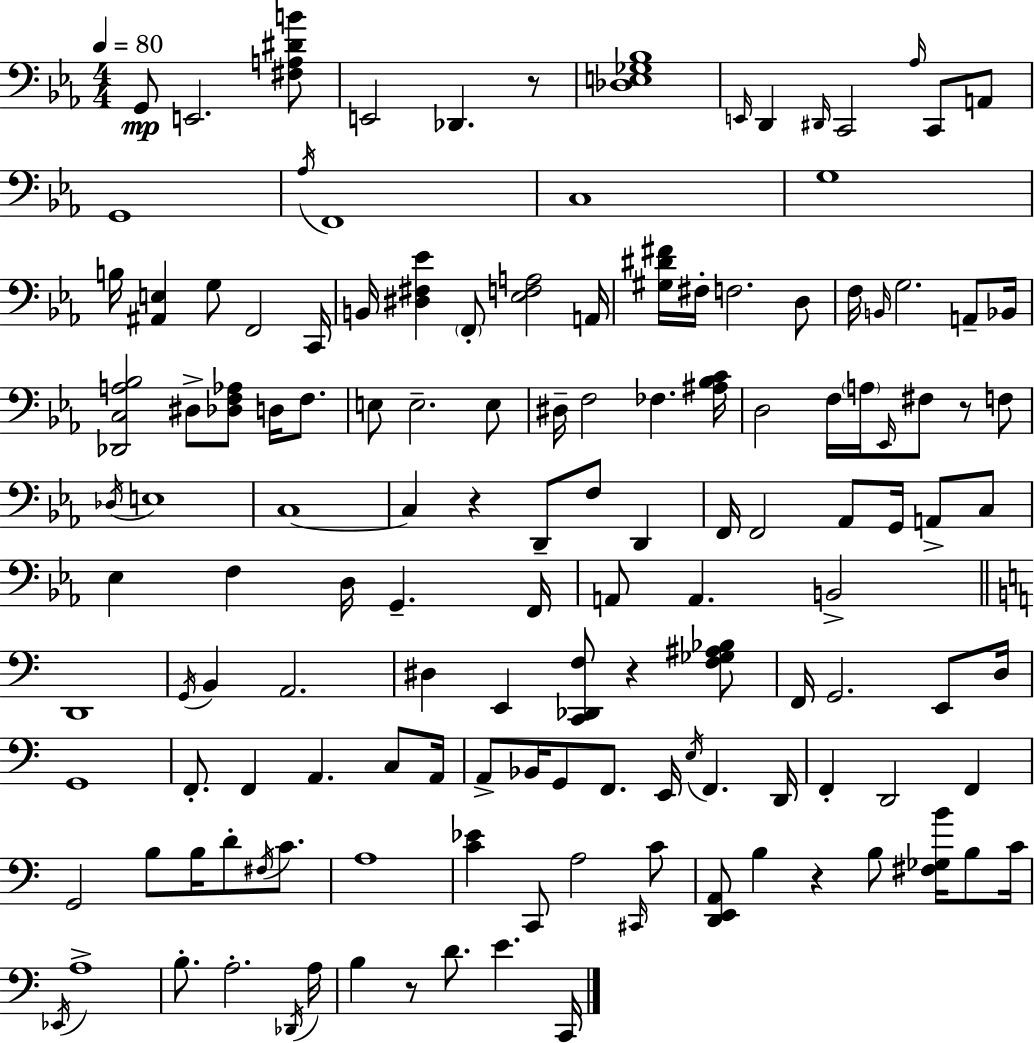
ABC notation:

X:1
T:
M:4/4
L:1/8
Q:1/4=80
K:Cm clef=bass
!mp!G,, =E,,6 [^F,=A,^D=B] | =E,,4 _D,,3 z | [_D,=E,_G,B,]8 | {=E,,/2} D,,2 {^D,,/2} C,,4 {A,/2} C,, =A,, |
G,,8 | {/A,/2} F,,8 | C,8 | G,8 |
=B,/2 [^A,,=E,]2 G, F,,4 C,,/2 | =B,,/2 [^D,^F,E]2 .=F,, [E,=F,=A,]4 =A,,/2 | [^G,^D^F]/2 .^F,/2 =F,6 =D, | F,/2 {=B,,/2} G,6 !tenuto!=A,, _B,,/2 |
[_D,,C,=A,B,]4 !accent!^D, [_D,F,_A,] =D,/2 F,3/2 | =E, !tenuto!=E,6 =E, | !tenuto!^D,/2 F,4 _F,3 [^A,B,C]/2 | D,4 F,/2 =A,/2 {E,,/2} ^F, z =F, |
{/_D,/2} =E,8 | C,8- | C,2 z2 !tenuto!D,, F, D,,2 | F,,/2 F,,4 A,, G,,/2 !accent!=A,, C, |
E,2 F,2 D,/2 !tenuto!G,,3 F,,/2 | =A,, =A,,3 !accent!=B,,4 ||
K:C clef=bass
D,,8 | {/G,,/2} B,,2 A,,6 | ^D,2 E,,2 [C,,_D,,F,] z2 [F,_G,^A,_B,] | F,,/2 G,,6 E,, D,/2 |
G,,8 | .F,,3/2 F,,2 A,,3 C, A,,/2 | !accent!A,, _B,,/2 G,, F,,3/2 E,,/2 {/E,/2} F,,3 D,,/2 | .F,,2 D,,4 F,,2 |
G,,4 B, B,/2 .D {/^F,/2} C3/2 | A,8 | [C_E]2 C,, A,4 {^C,,/2} =C | [D,,E,,A,,] B,2 z2 B, [^F,_G,B]/2 B, C/2 |
{/_E,,/2} !accent!A,8 | .B,3/2 .A,6 {/_D,,/2} A,/2 | B,2 z D3/2 E3 C,,/2 |]